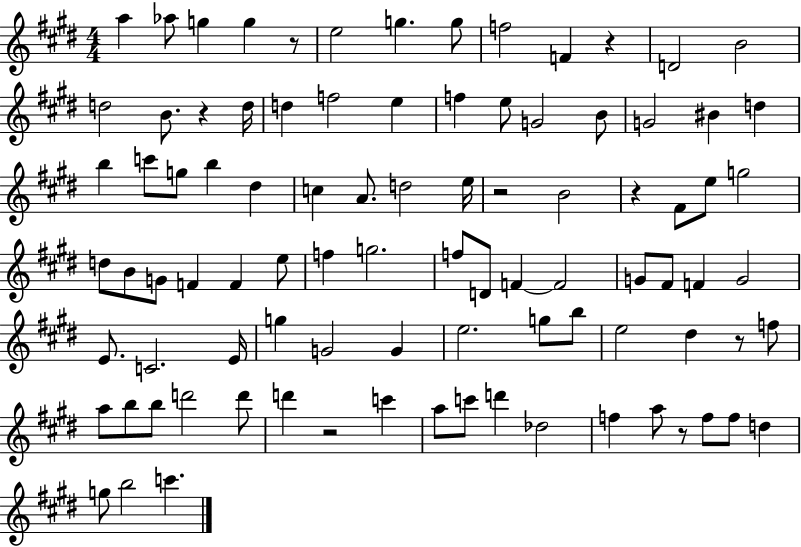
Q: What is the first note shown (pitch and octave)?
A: A5